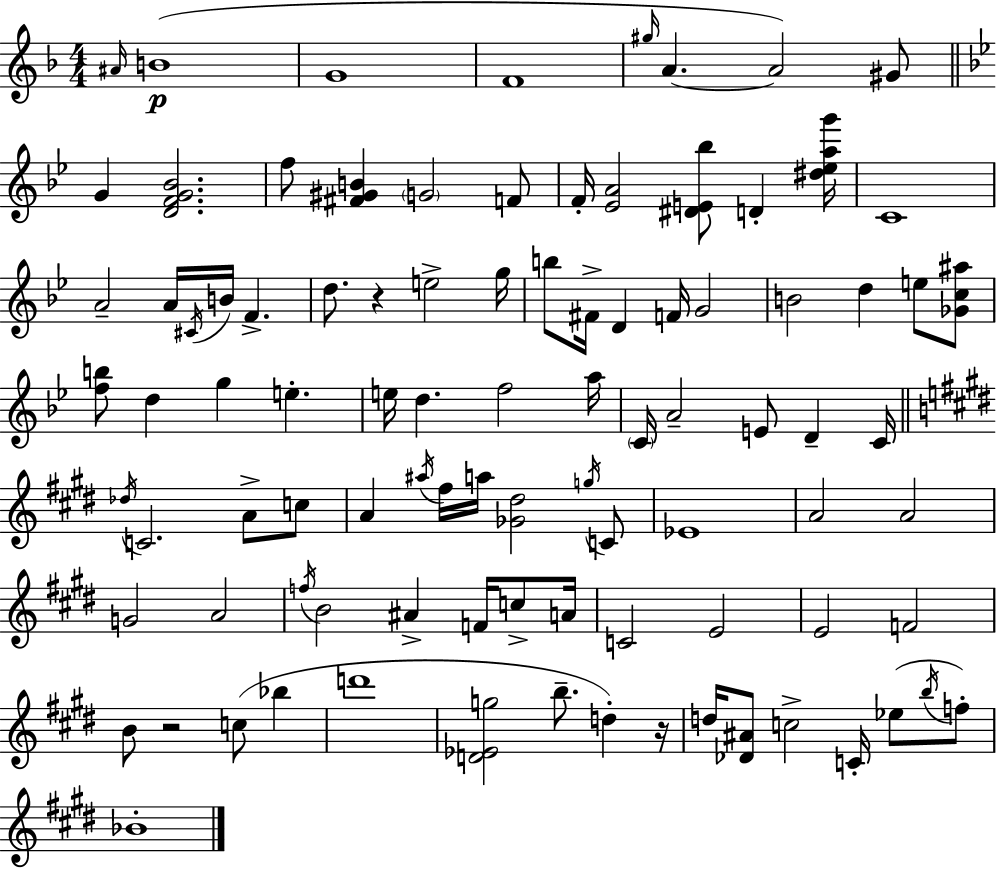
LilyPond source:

{
  \clef treble
  \numericTimeSignature
  \time 4/4
  \key d \minor
  \grace { ais'16 }\p b'1( | g'1 | f'1 | \grace { gis''16 } a'4.~ a'2) gis'8 | \break \bar "||" \break \key g \minor g'4 <d' f' g' bes'>2. | f''8 <fis' gis' b'>4 \parenthesize g'2 f'8 | f'16-. <ees' a'>2 <dis' e' bes''>8 d'4-. <dis'' ees'' a'' g'''>16 | c'1 | \break a'2-- a'16 \acciaccatura { cis'16 } b'16 f'4.-> | d''8. r4 e''2-> g''16 | b''8 fis'16-> d'4 f'16 g'2 | b'2 d''4 e''8 <ges' c'' ais''>8 | \break <f'' b''>8 d''4 g''4 e''4.-. | e''16 d''4. f''2 a''16 | \parenthesize c'16 a'2-- e'8 d'4-- c'16 | \bar "||" \break \key e \major \acciaccatura { des''16 } c'2. a'8-> c''8 | a'4 \acciaccatura { ais''16 } fis''16 a''16 <ges' dis''>2 \acciaccatura { g''16 } c'8 | ees'1 | a'2 a'2 | \break g'2 a'2 | \acciaccatura { f''16 } b'2 ais'4-> f'16 c''8-> a'16 | c'2 e'2 | e'2 f'2 | \break b'8 r2 c''8( bes''4 | d'''1 | <d' ees' g''>2 b''8.-- d''4-.) r16 | d''16 <des' ais'>8 c''2-> c'16-. ees''8( \acciaccatura { b''16 } f''8-.) | \break bes'1-. | \bar "|."
}